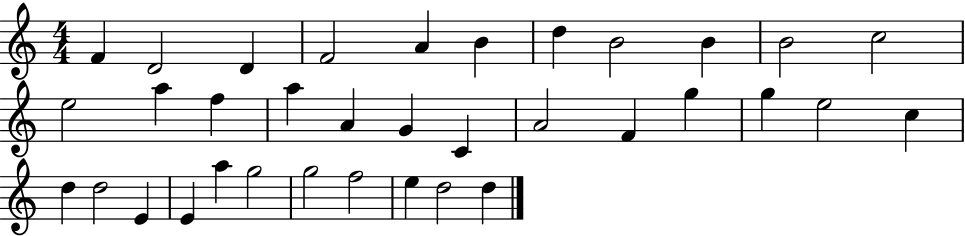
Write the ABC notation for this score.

X:1
T:
M:4/4
L:1/8
K:C
F2 D4 D2 | F4 A2 B2 | d2 B4 B2 | B4 c4 |
e4 a2 f2 | a2 A2 G2 C2 | A4 F2 g2 | g2 e4 c2 |
d2 d4 E2 | E2 a2 g4 | g4 f4 | e2 d4 d2 |]